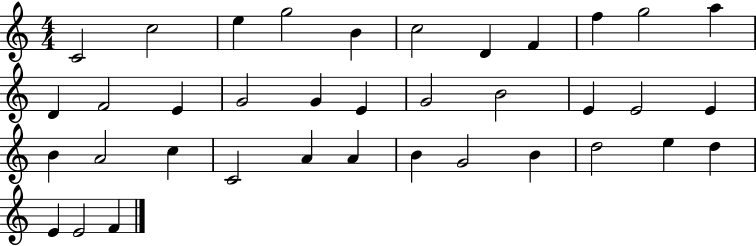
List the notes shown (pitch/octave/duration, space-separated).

C4/h C5/h E5/q G5/h B4/q C5/h D4/q F4/q F5/q G5/h A5/q D4/q F4/h E4/q G4/h G4/q E4/q G4/h B4/h E4/q E4/h E4/q B4/q A4/h C5/q C4/h A4/q A4/q B4/q G4/h B4/q D5/h E5/q D5/q E4/q E4/h F4/q